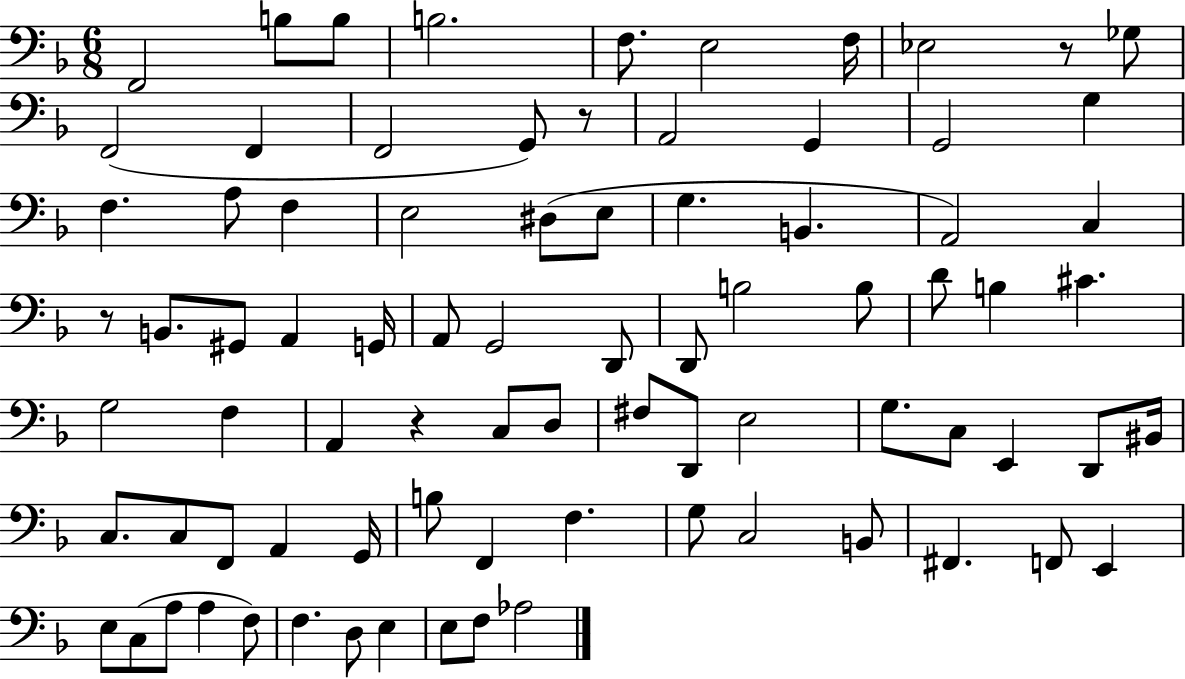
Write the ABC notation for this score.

X:1
T:
M:6/8
L:1/8
K:F clef=bass
F,,4 =B, =B, | =B,6 | F,3/2 E,4 F,/2 | _E,4 z _G, |
(F,,4 F,,2 | F,,4 G,,) z | A,,4 G,,2 | G,,4 G,2 |
F,3 A, F,2 | E,4 (^D, E, | G,3 =B,,3 | A,,4) C,2 |
z =B,,3/2 ^G,, A,,2 =G,,/2 | A,, G,,4 D,, | D,, =B,4 =B, | D =B,2 ^C3 |
G,4 F,2 | A,,2 z2 C, D, | ^F, D,, E,4 | G,3/2 C, E,,2 D,, ^B,,/2 |
C,3/2 C, F,, A,,2 G,,/2 | =B, F,,2 F,3 | G, C,4 =B,, | ^F,,3 =F,, E,,2 |
E, (C, A, A,2 F,) | F,3 D, E,2 | E, F, _A,4 |]